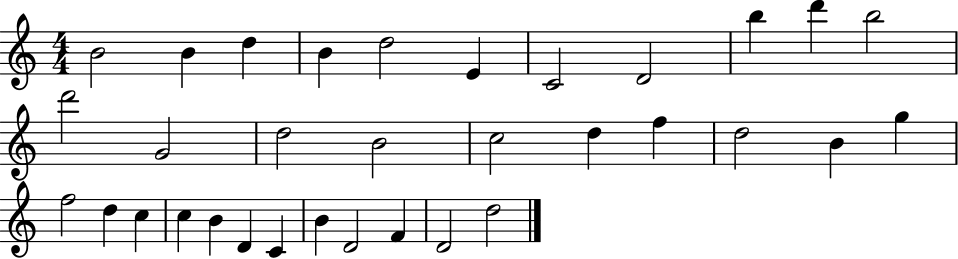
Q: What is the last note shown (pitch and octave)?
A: D5